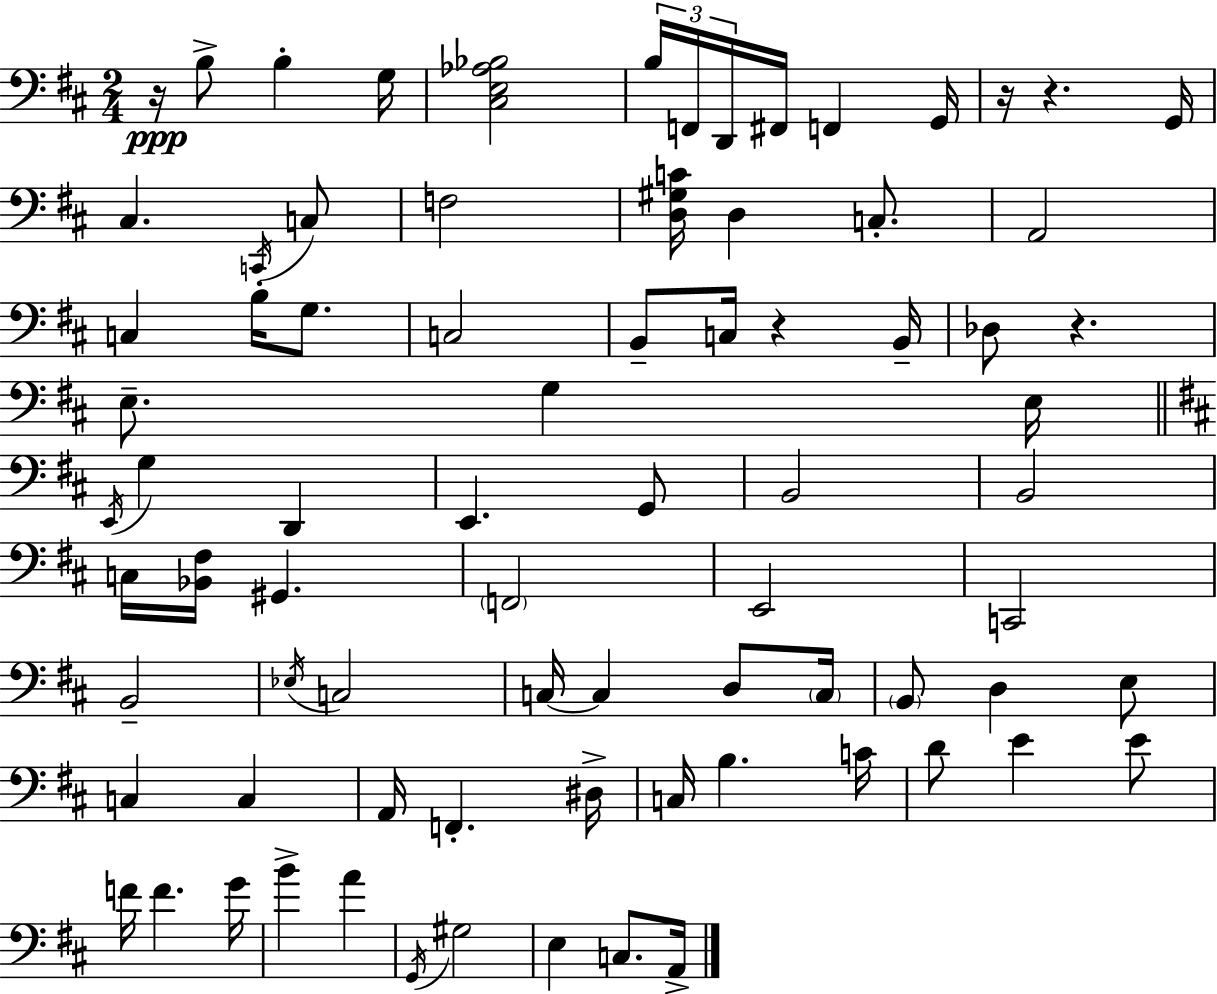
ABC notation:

X:1
T:
M:2/4
L:1/8
K:D clef=bass
!ppp!z/2 !accent!B, .B,2 G,/2 | [C,E,_A,_B,]4 | (3B,/2 =F,,/2 D,,/2 ^F,,/2 =F,,2 G,,/2 | z/2 z3 G,,/2 |
C,3 {/=C,,/2} =C, | =F,4 | [D,^G,=C]/2 D,2 .=C,3/2 | A,,4 |
=C,2 .B,/2 G,3/2 | =C,4 | !tenuto!B,, =C,/2 z2 !tenuto!B,,/2 | _D, z3 |
!tenuto!E,3/2 G,2 E,/2 ||
K:Bm clef=bass
{/E,,/2} G,2 D,,2 | E,,3 G,, | B,,4 | B,,4 |
=C,/2 [_B,,F,]/2 ^G,,3 | =F,,4 | E,,4 | =C,,4 |
!tenuto!B,,4 | {/_E,/2} =C,4 | =C,/2- =C,2 D, =C,/2 | B,, D,2 E, |
=C,2 =C,2 | A,,/2 .=F,,3 !accent!^D,/2 | =C,/2 B,3 =C/2 | D E2 E |
=F/2 =F3 G/2 | !accent!B2 A2 | {/G,,/2} ^G,4 | E,2 =C,3/2 !accent!A,,/2 |]